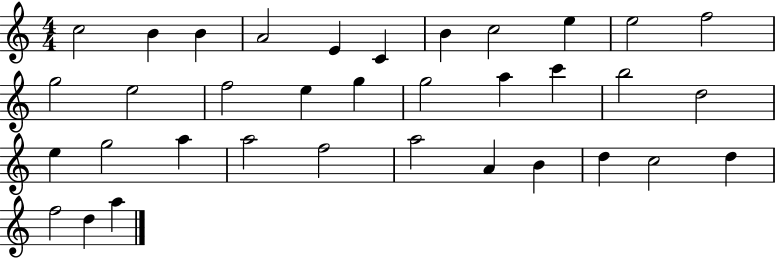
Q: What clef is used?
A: treble